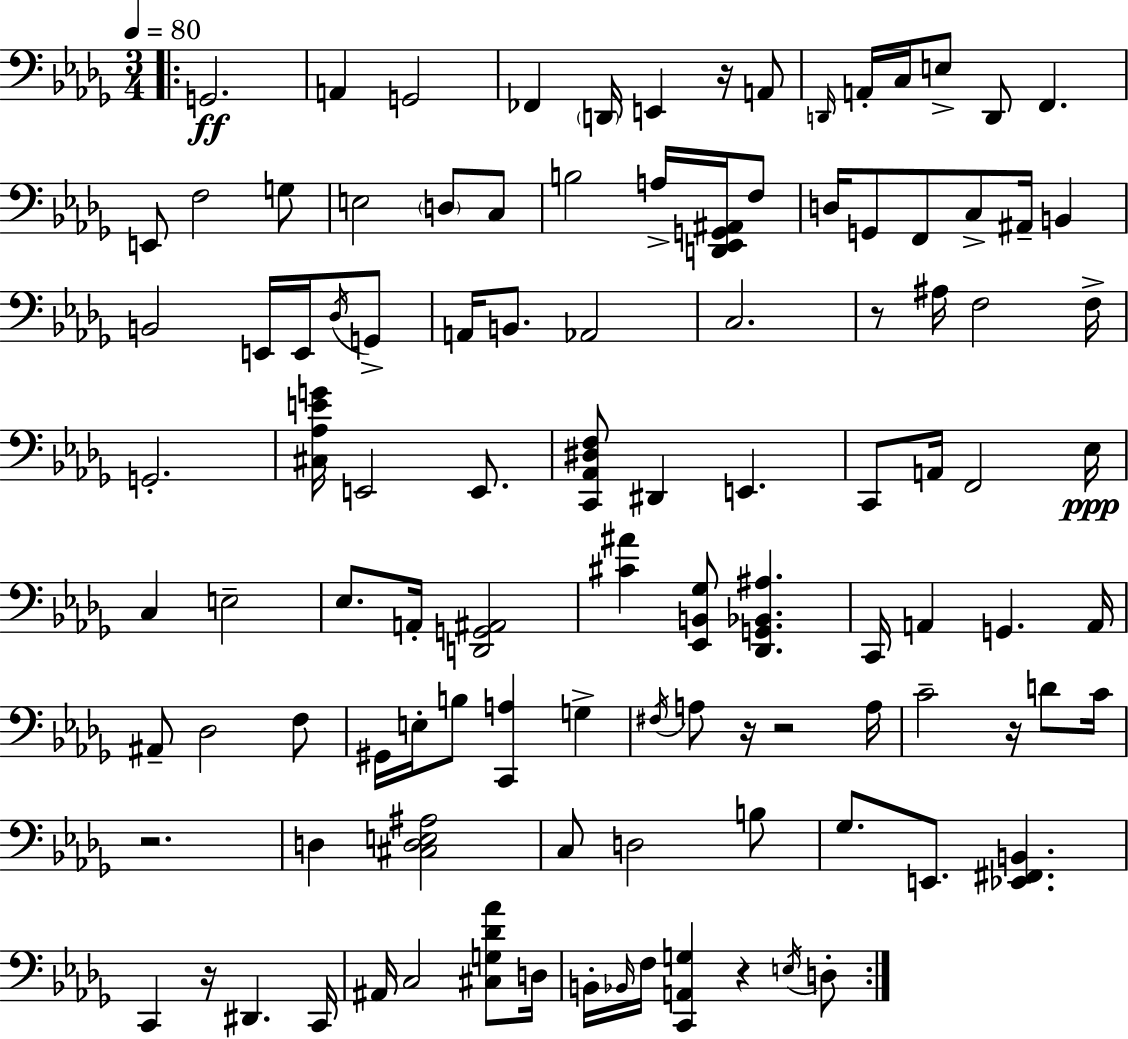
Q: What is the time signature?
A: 3/4